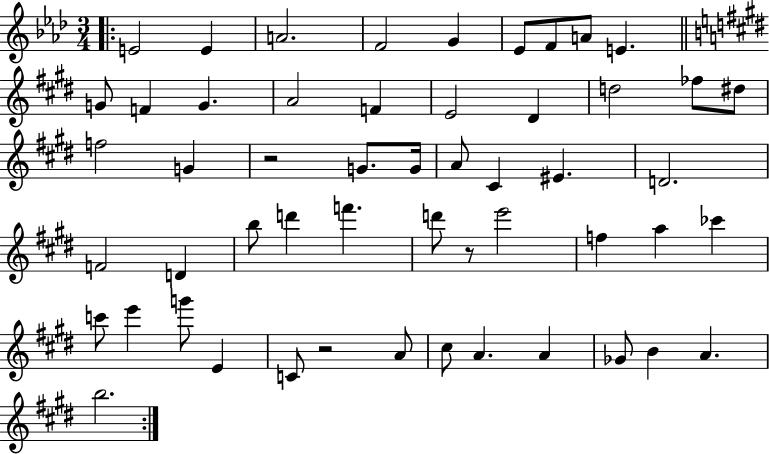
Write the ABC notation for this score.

X:1
T:
M:3/4
L:1/8
K:Ab
|: =E4 =E2 | =A6 | F4 G2 | E F =A =E3 ||
K:E
=G =F2 =G3 | A4 =F2 | E4 D2 | =d4 _f ^d |
=f4 =G2 | z4 =G3/2 =G/2 | A C2 ^E3 | =D6 |
=F4 =D2 | b =d'2 =f'3 | =d' z e'4 | =f2 a2 _c'2 |
=c' e'2 =g' E2 | =C z4 A | c A3 A2 | _G B2 A3 |
b6 :|